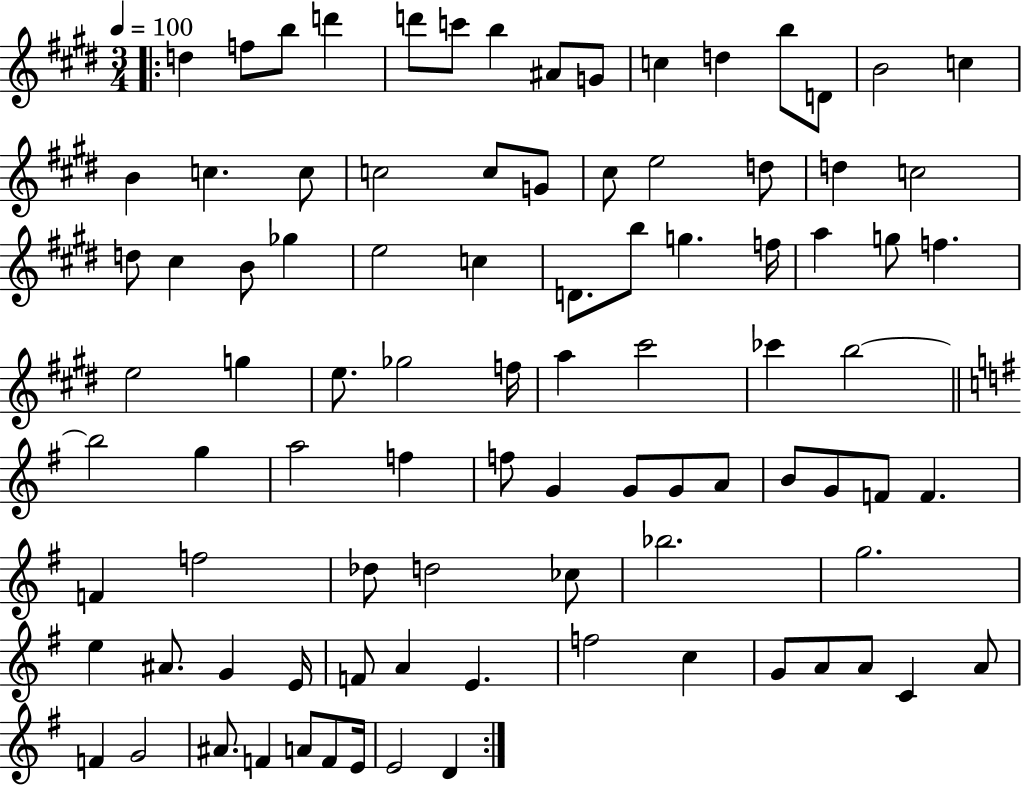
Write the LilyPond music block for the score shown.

{
  \clef treble
  \numericTimeSignature
  \time 3/4
  \key e \major
  \tempo 4 = 100
  \repeat volta 2 { \bar ".|:" d''4 f''8 b''8 d'''4 | d'''8 c'''8 b''4 ais'8 g'8 | c''4 d''4 b''8 d'8 | b'2 c''4 | \break b'4 c''4. c''8 | c''2 c''8 g'8 | cis''8 e''2 d''8 | d''4 c''2 | \break d''8 cis''4 b'8 ges''4 | e''2 c''4 | d'8. b''8 g''4. f''16 | a''4 g''8 f''4. | \break e''2 g''4 | e''8. ges''2 f''16 | a''4 cis'''2 | ces'''4 b''2~ | \break \bar "||" \break \key g \major b''2 g''4 | a''2 f''4 | f''8 g'4 g'8 g'8 a'8 | b'8 g'8 f'8 f'4. | \break f'4 f''2 | des''8 d''2 ces''8 | bes''2. | g''2. | \break e''4 ais'8. g'4 e'16 | f'8 a'4 e'4. | f''2 c''4 | g'8 a'8 a'8 c'4 a'8 | \break f'4 g'2 | ais'8. f'4 a'8 f'8 e'16 | e'2 d'4 | }
}